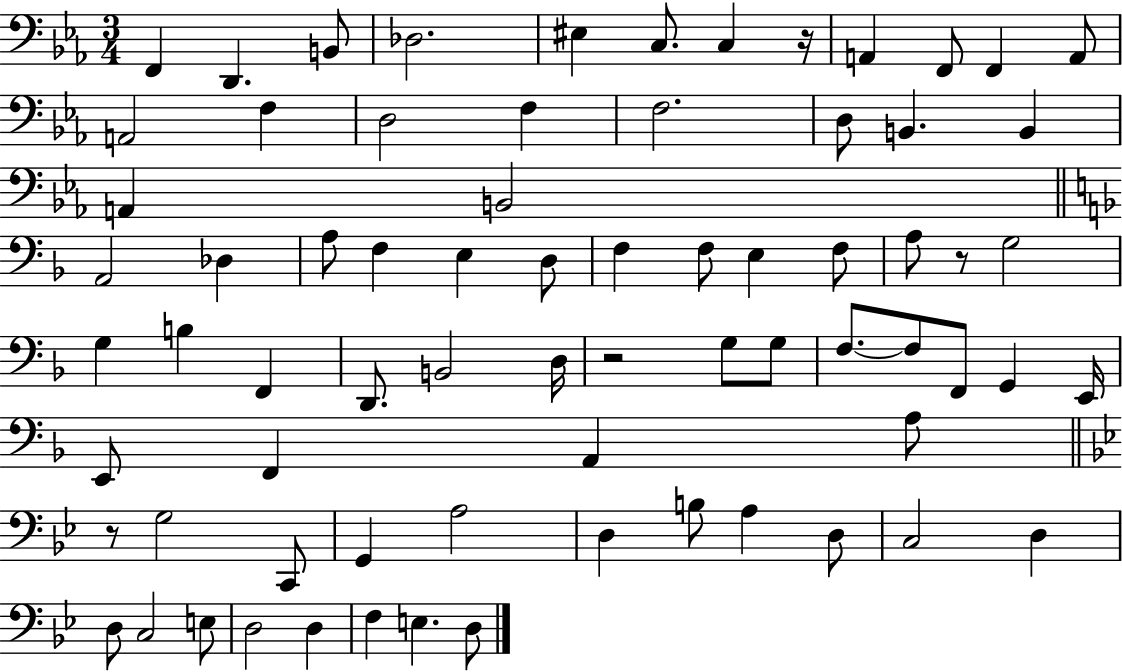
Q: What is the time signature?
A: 3/4